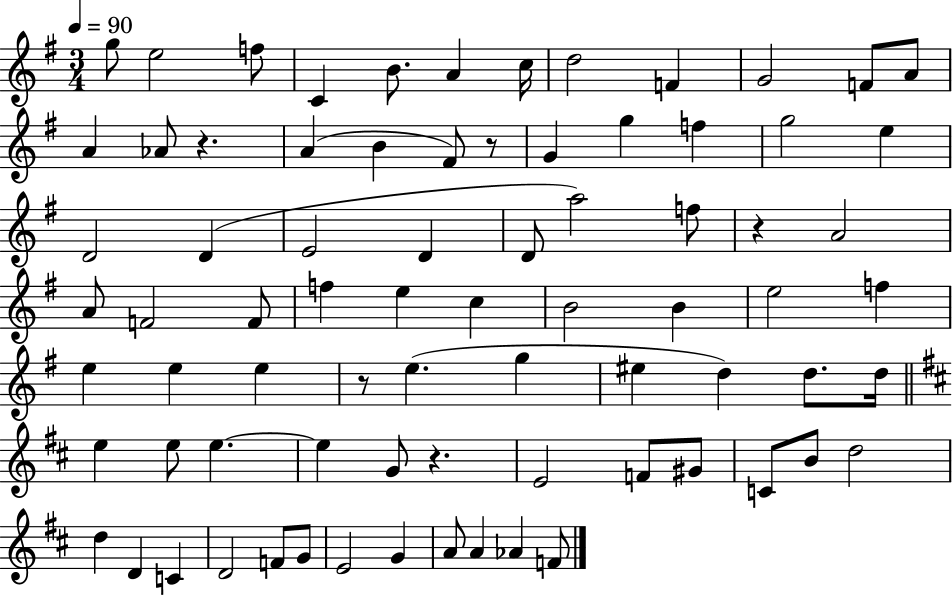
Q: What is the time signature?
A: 3/4